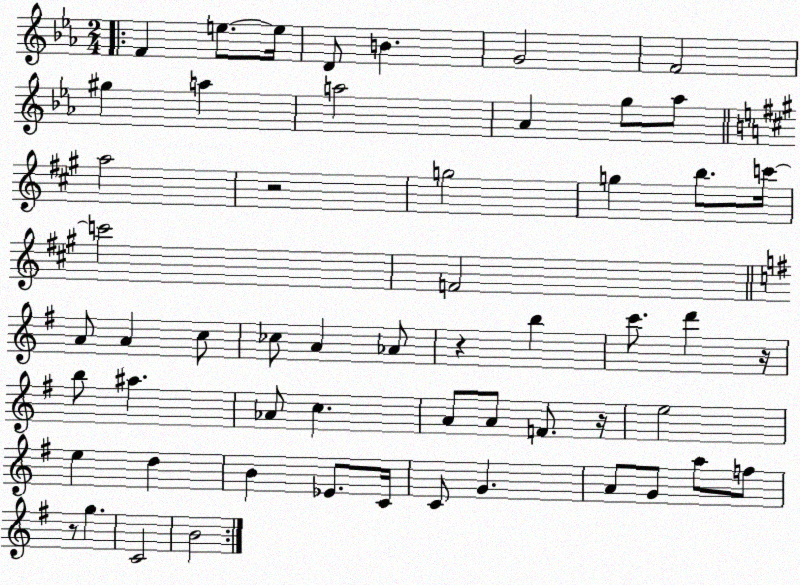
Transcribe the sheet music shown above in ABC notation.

X:1
T:
M:2/4
L:1/8
K:Eb
|: F2 =e3/2- =e/2 | D =B3 | G4 | F4 |
^g2 =a2 | =a4 | A2 g a ||
K:A
a4 | z4 | =g4 | =g2 b3/2 =c'/2- |
=c'4 | =F4 ||
K:G
A A2 c | _c A2 _A | z2 b2 | c'3/2 d'2 z/2 |
b ^a3 | _A c3 | A A =F3/2 z/2 | e4 |
e2 d2 | B2 _E3/2 C/2 | C G3 | A G a =f |
z g3 | C4 | B4 :|